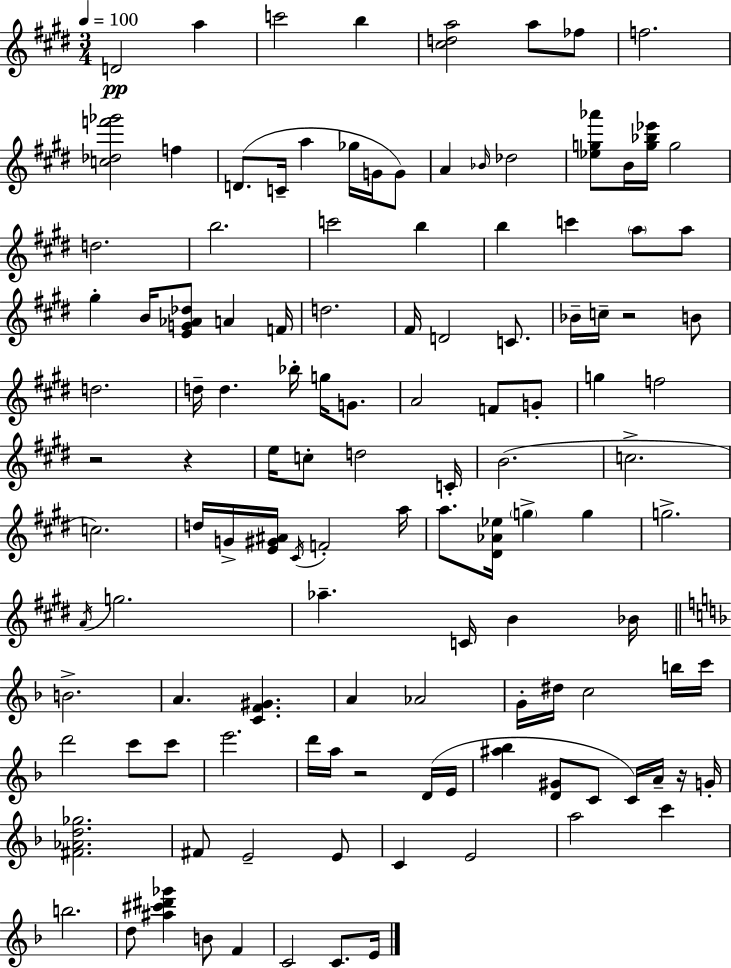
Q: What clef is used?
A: treble